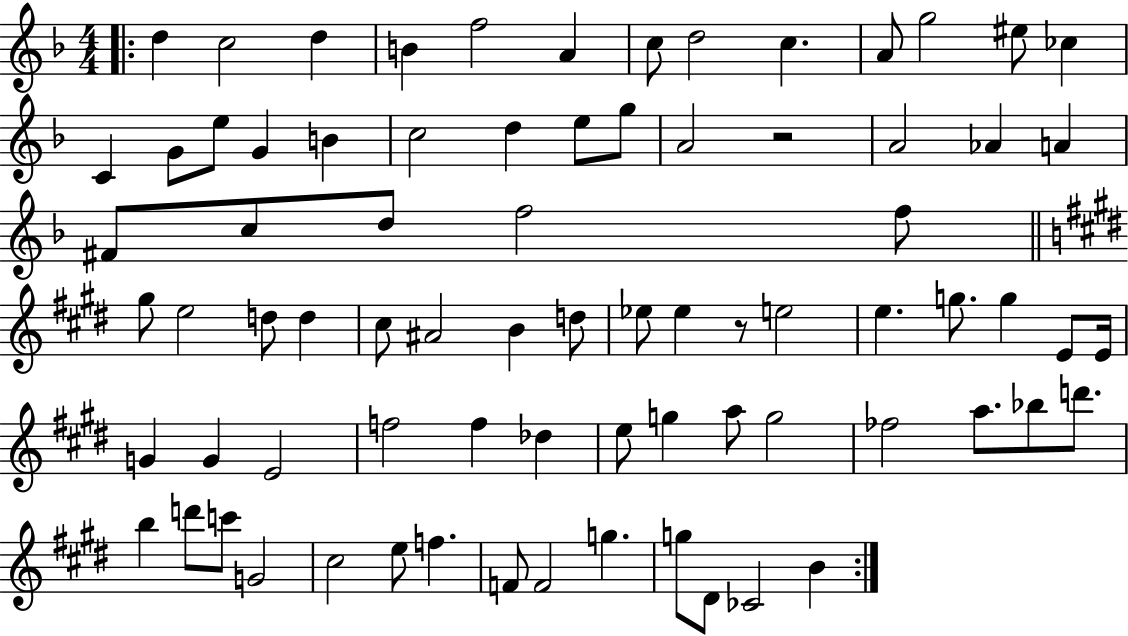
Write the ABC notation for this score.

X:1
T:
M:4/4
L:1/8
K:F
|: d2 c4 d2 | =B2 f4 A2 | c d4 c3 | A g4 ^e _c2 |
C2 G e G2 =B2 | c4 d2 e g | A4 z4 | A4 _A2 =A2 |
^F c d =f4 =f ||
K:E
g e4 =d =d2 | c ^A4 B2 =d | _e _e2 z =e4 | e3 =g3/2 =g2 E E/2 |
=G2 =G2 E4 | =f4 =f2 _d2 | e =g2 a =g4 | _f4 a3/2 _b =d'3/2 |
b2 =d' =c' =G4 | c4 e =f3 | =F =F4 =g3 | =g D _C4 B2 :|